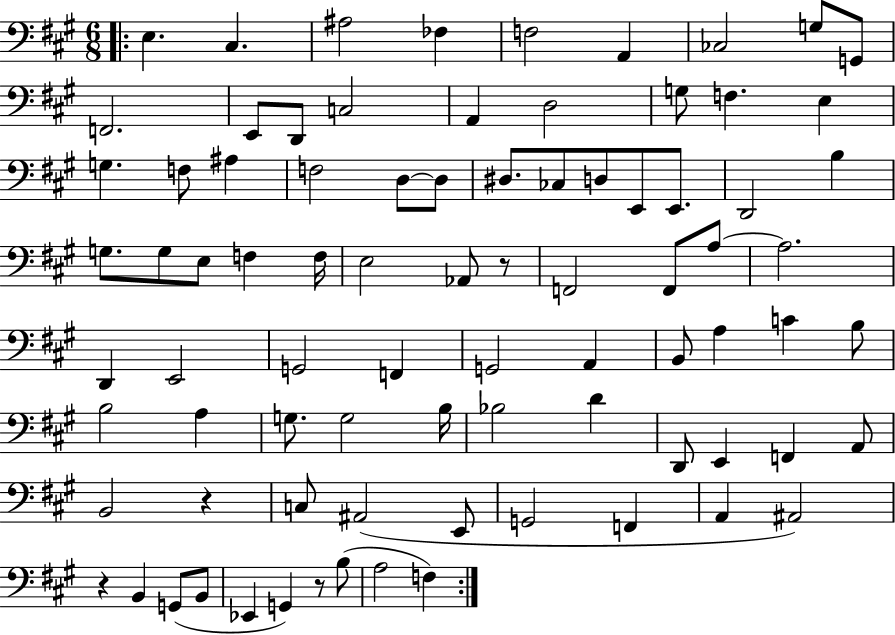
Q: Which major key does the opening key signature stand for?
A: A major